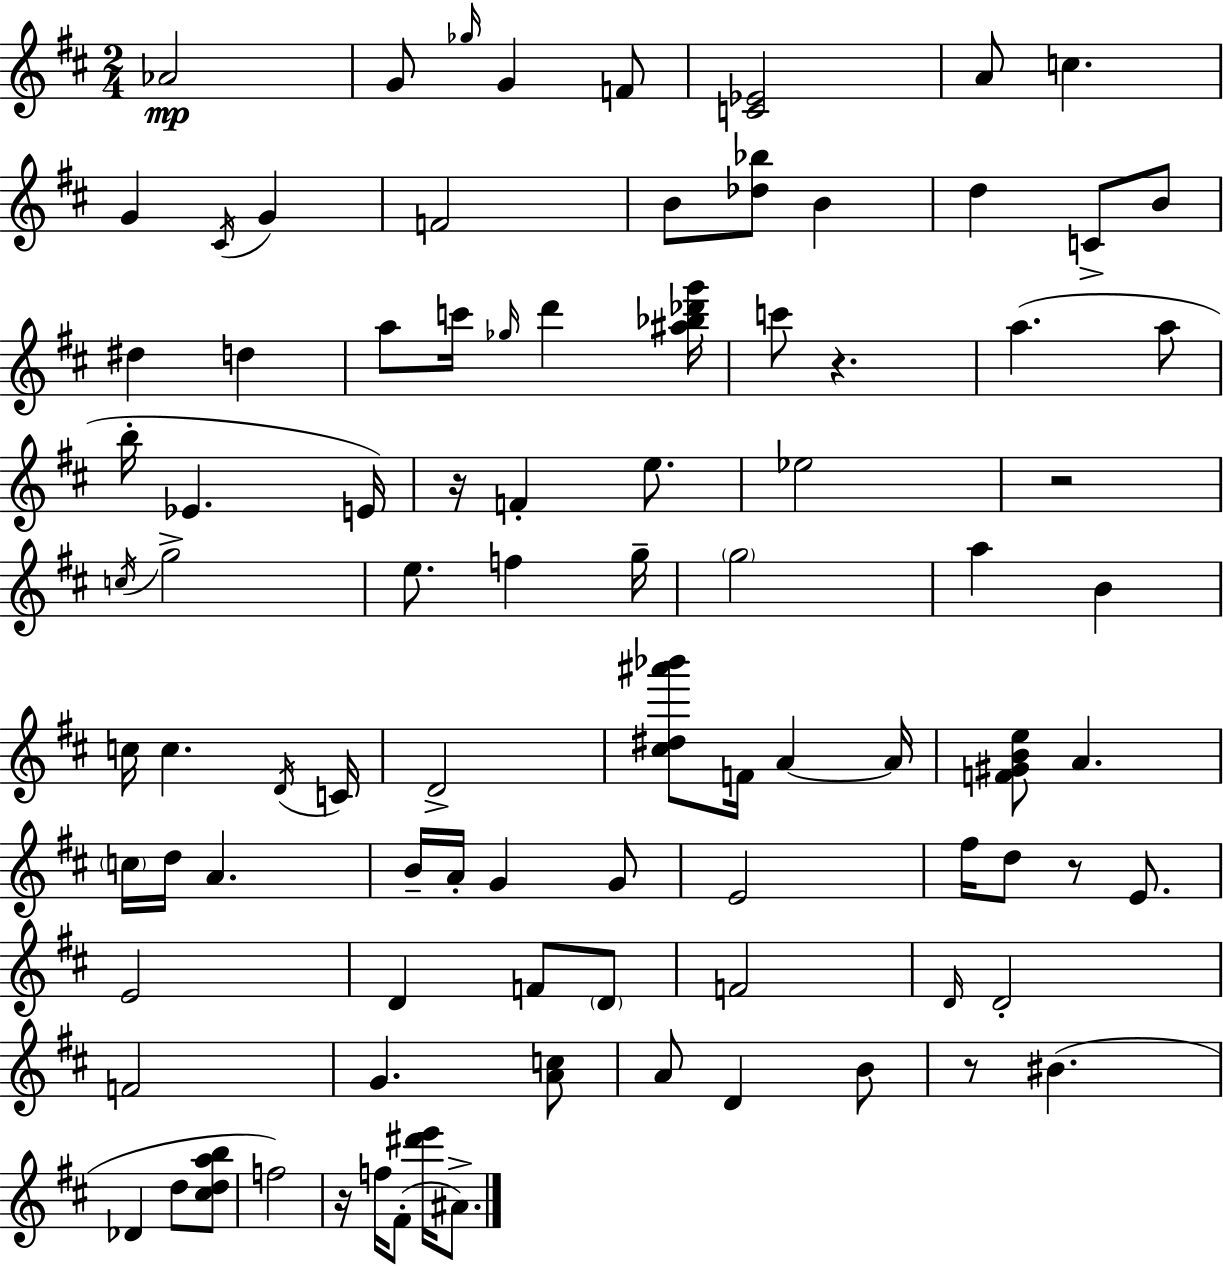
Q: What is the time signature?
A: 2/4